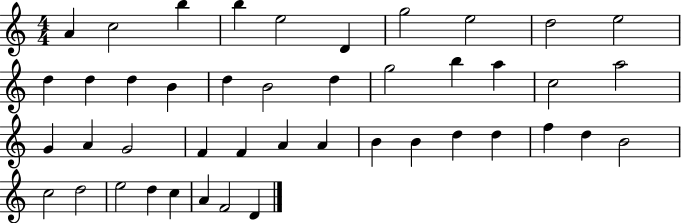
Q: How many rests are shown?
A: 0